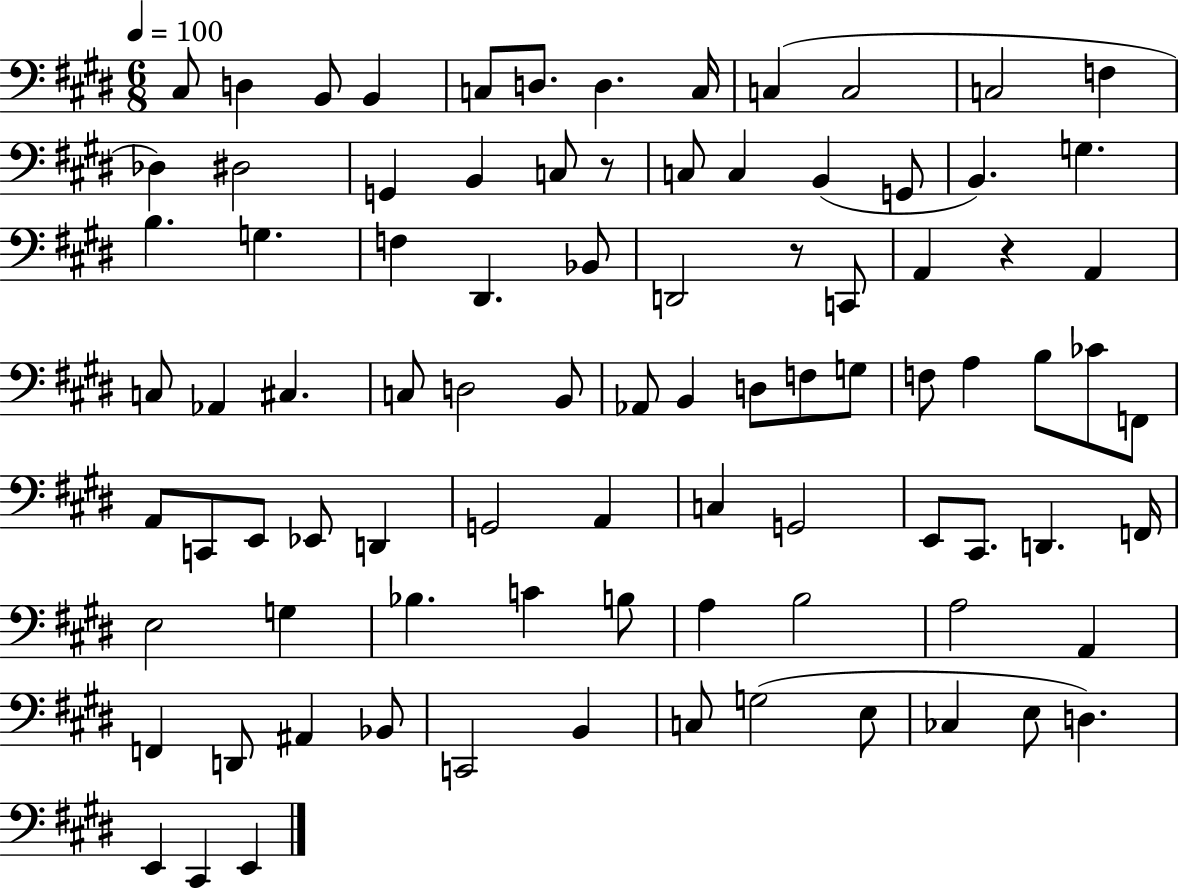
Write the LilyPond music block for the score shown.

{
  \clef bass
  \numericTimeSignature
  \time 6/8
  \key e \major
  \tempo 4 = 100
  cis8 d4 b,8 b,4 | c8 d8. d4. c16 | c4( c2 | c2 f4 | \break des4) dis2 | g,4 b,4 c8 r8 | c8 c4 b,4( g,8 | b,4.) g4. | \break b4. g4. | f4 dis,4. bes,8 | d,2 r8 c,8 | a,4 r4 a,4 | \break c8 aes,4 cis4. | c8 d2 b,8 | aes,8 b,4 d8 f8 g8 | f8 a4 b8 ces'8 f,8 | \break a,8 c,8 e,8 ees,8 d,4 | g,2 a,4 | c4 g,2 | e,8 cis,8. d,4. f,16 | \break e2 g4 | bes4. c'4 b8 | a4 b2 | a2 a,4 | \break f,4 d,8 ais,4 bes,8 | c,2 b,4 | c8 g2( e8 | ces4 e8 d4.) | \break e,4 cis,4 e,4 | \bar "|."
}